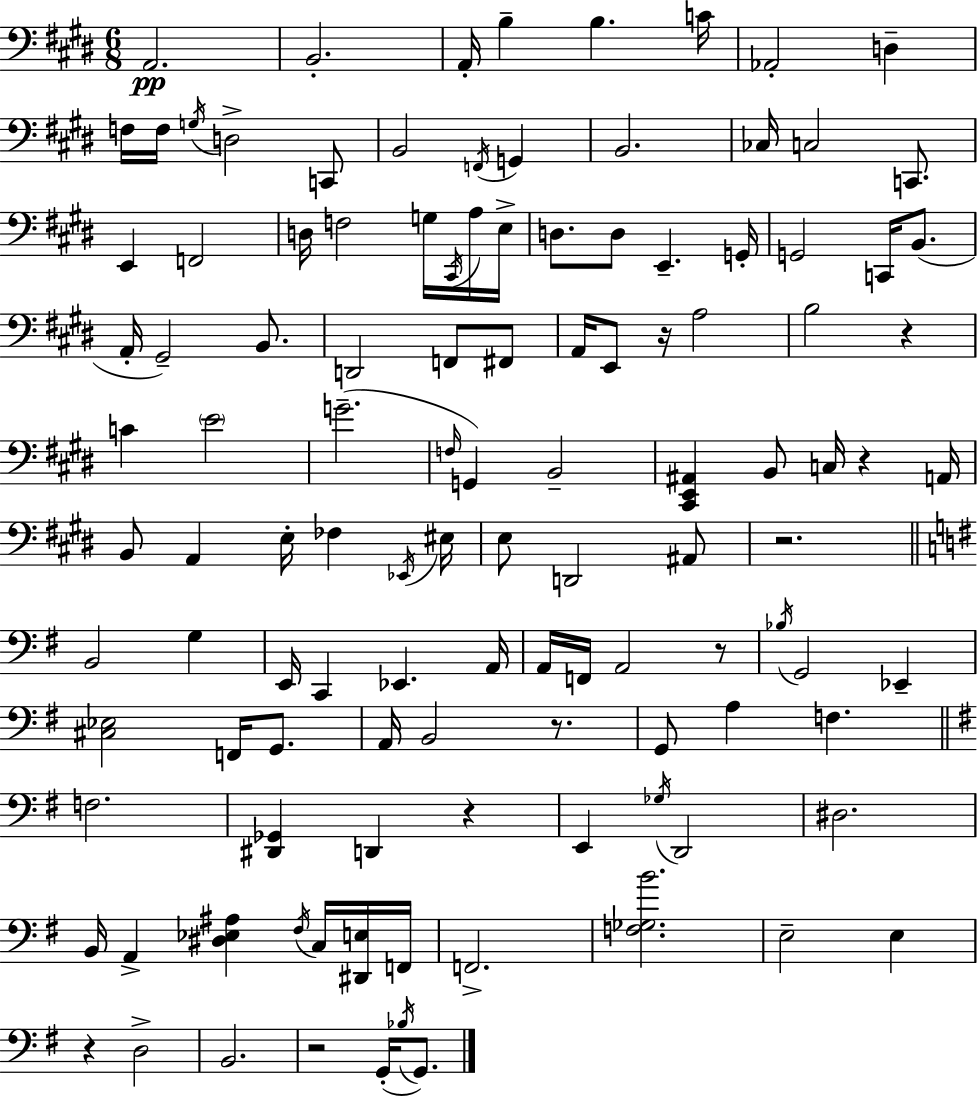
A2/h. B2/h. A2/s B3/q B3/q. C4/s Ab2/h D3/q F3/s F3/s {G3/s} D3/h C2/e B2/h {F2/s} G2/q B2/h. Cb3/s C3/h C2/e. E2/q F2/h D3/s F3/h G3/s {C#2/s} A3/s E3/s D3/e. D3/e E2/q. G2/s G2/h C2/s B2/e. A2/s G#2/h B2/e. D2/h F2/e F#2/e A2/s E2/e R/s A3/h B3/h R/q C4/q E4/h G4/h. {F3/s} G2/q B2/h [C#2,E2,A#2]/q B2/e C3/s R/q A2/s B2/e A2/q E3/s Fb3/q {Eb2/s} E#3/s E3/e D2/h A#2/e R/h. B2/h G3/q E2/s C2/q Eb2/q. A2/s A2/s F2/s A2/h R/e {Bb3/s} G2/h Eb2/q [C#3,Eb3]/h F2/s G2/e. A2/s B2/h R/e. G2/e A3/q F3/q. F3/h. [D#2,Gb2]/q D2/q R/q E2/q {Gb3/s} D2/h D#3/h. B2/s A2/q [D#3,Eb3,A#3]/q {F#3/s} C3/s [D#2,E3]/s F2/s F2/h. [F3,Gb3,B4]/h. E3/h E3/q R/q D3/h B2/h. R/h G2/s {Bb3/s} G2/e.